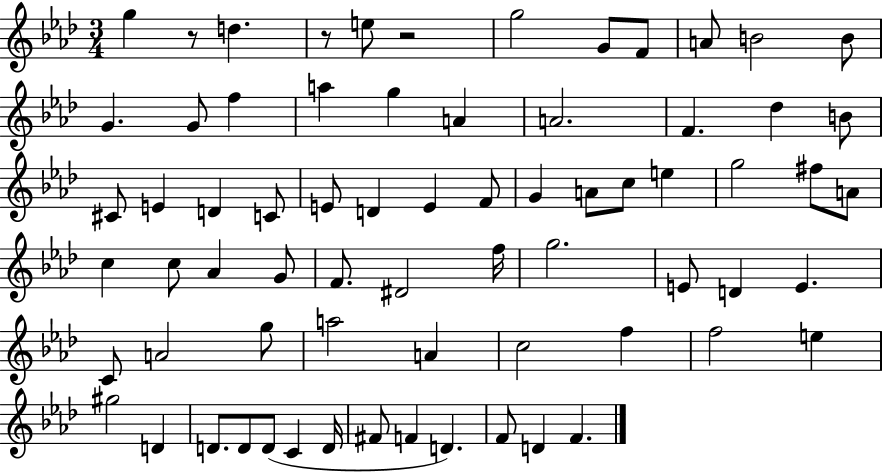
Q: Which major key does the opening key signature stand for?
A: Ab major